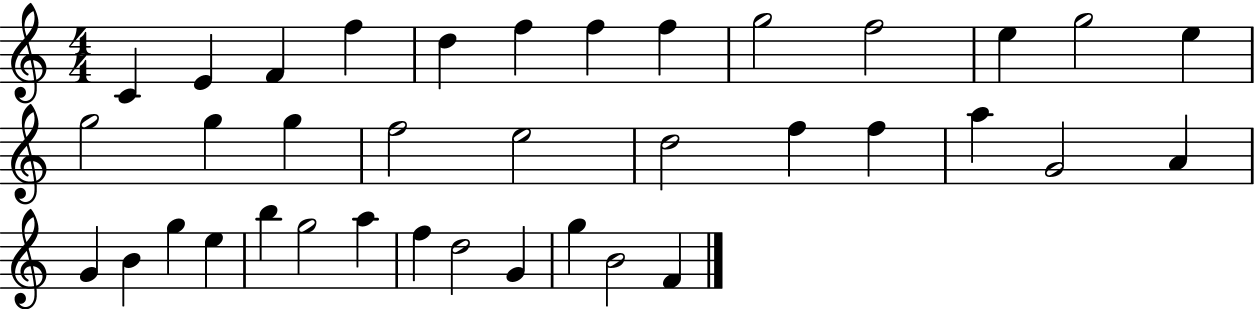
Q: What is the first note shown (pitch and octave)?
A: C4